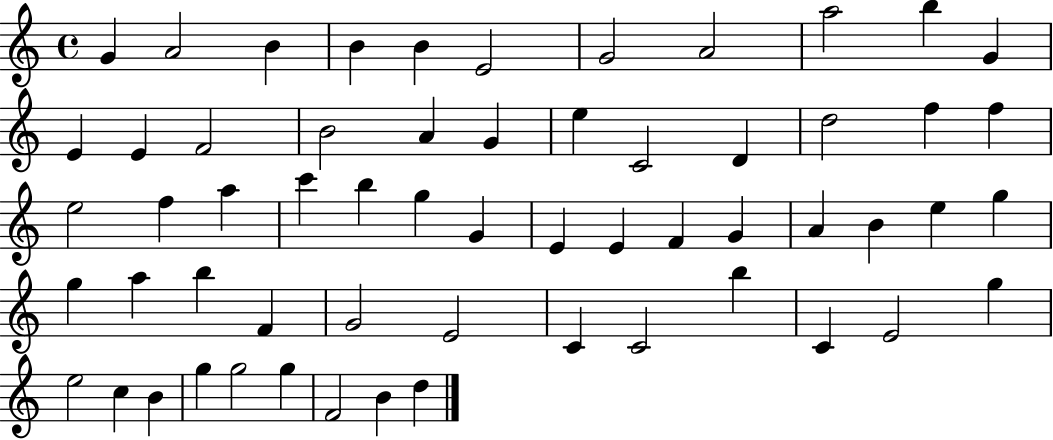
G4/q A4/h B4/q B4/q B4/q E4/h G4/h A4/h A5/h B5/q G4/q E4/q E4/q F4/h B4/h A4/q G4/q E5/q C4/h D4/q D5/h F5/q F5/q E5/h F5/q A5/q C6/q B5/q G5/q G4/q E4/q E4/q F4/q G4/q A4/q B4/q E5/q G5/q G5/q A5/q B5/q F4/q G4/h E4/h C4/q C4/h B5/q C4/q E4/h G5/q E5/h C5/q B4/q G5/q G5/h G5/q F4/h B4/q D5/q